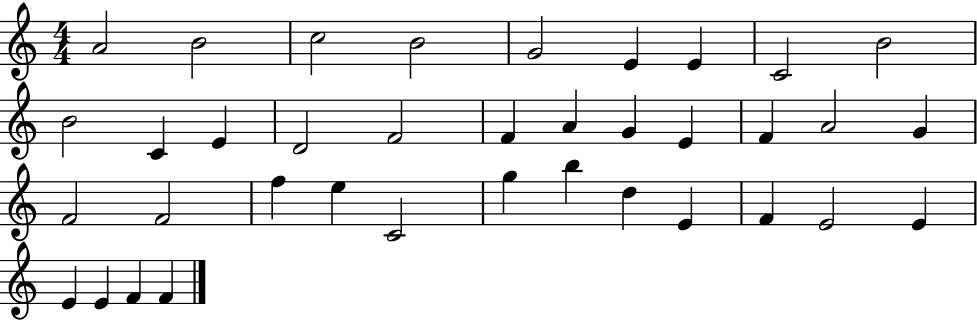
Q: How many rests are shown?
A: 0